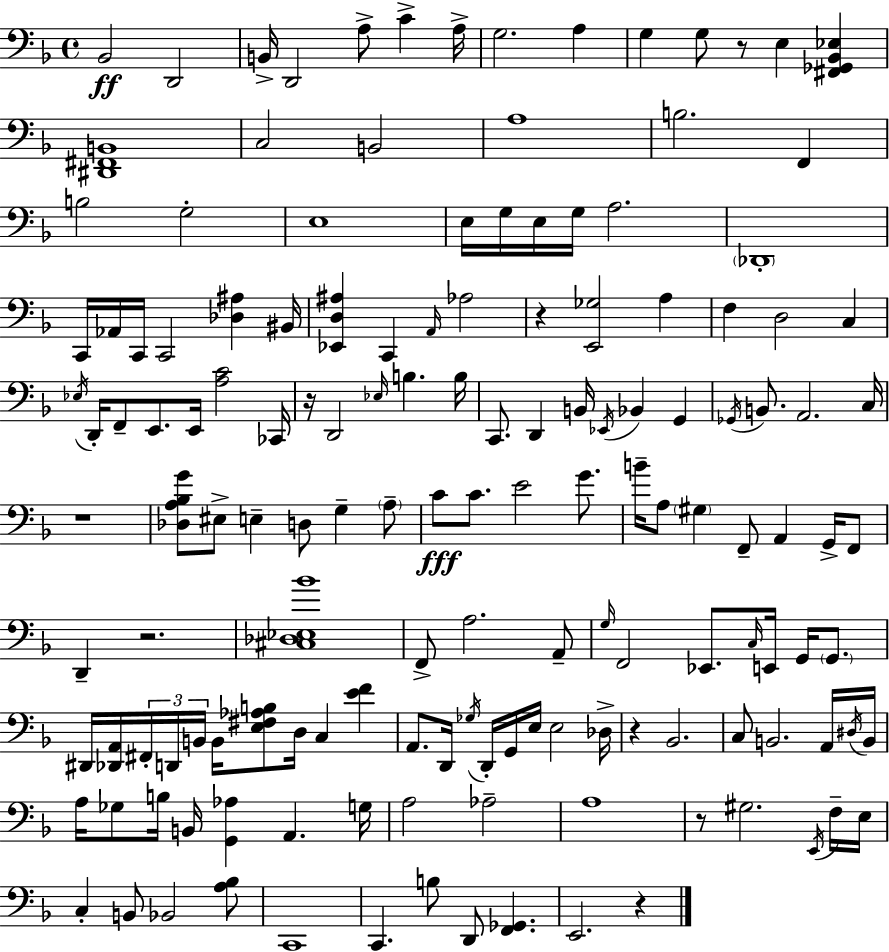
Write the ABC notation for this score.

X:1
T:
M:C
L:1/8
K:F clef=bass
!ff!B,,4 D,,4 | !accent!=B,,/2 D,,4 !accent!A, !accent!C2 !accent!A,/2 | G,6 A,2 | G,2 G, z E,2 [^F,,_G,,B,,_E,]2 |
[^D,,^F,,=B,,]8 | C,4 =B,,4 | A,8 | =B,6 F,,2 |
=B,4 .G,4 | E,8 | E,/2 G,/2 E,/2 G,/2 A,6 | ._D,,8 |
C,,/2 _A,,/2 C,,/2 C,,4 [_D,^A,]2 ^B,,/2 | [_E,,D,^A,]2 C,,2 {=A,,/2} _A,4 | z2 [E,,_G,]4 A,2 | F,2 D,4 C,2 |
{/_E,/2} .D,,/2 !tenuto!F,, =E,,3/2 =E,,/2 [A,C]4 _C,,/2 | z/2 D,,4 {_E,/2} =B,3 =B,/2 | C,,3/2 D,,2 =B,,/2 {/_E,,/2} _B,,2 G,,2 | {/_G,,/2} =B,,3/2 A,,6 C,/2 |
z8 | [_D,A,B,G] !accent!^E, !tenuto!=E,2 =D, !tenuto!G,2 !tenuto!A, | !fff!C C3/2 E4 G3/2 | !tenuto!=B/2 A, ^G,2 !tenuto!F,, A,,2 !accent!=G,,/2 F,, |
!tenuto!D,,2 z6 | [^C,_D,_E,B]8 | !accent!F,, A,6 !tenuto!A,, | {G,/2} F,,4 _E,,3/2 {C,/2} =E,,/2 G,,/2 G,,3/2 |
^D,,/2 [_D,,A,,]/2 (3.^F,,/2 =D,,/2 =B,,/2 =B,,/2 [E,^F,_A,=B,] =D,/2 C,2 [E=F]2 | A,,3/2 D,,/2 {/_G,/2} .D,,/2 =G,,/2 E,/2 E,4 !accent!_D,/2 | z2 B,,6 | C, =B,,6 A,,/2 {/^D,/2} =B,,/2 |
A,/2 _G, =B,/2 =B,,/2 [=G,,_A,]2 =A,,3 =G,/2 | A,4 !tenuto!_A,4 | A,8 | z ^G,6 {/E,,/2} !tenuto!F,/2 E,/2 |
.C,2 =B,, _B,,4 [A,_B,] | C,,8 | C,,3 =B, D,, [F,,_G,,]3 | E,,6 z2 |]